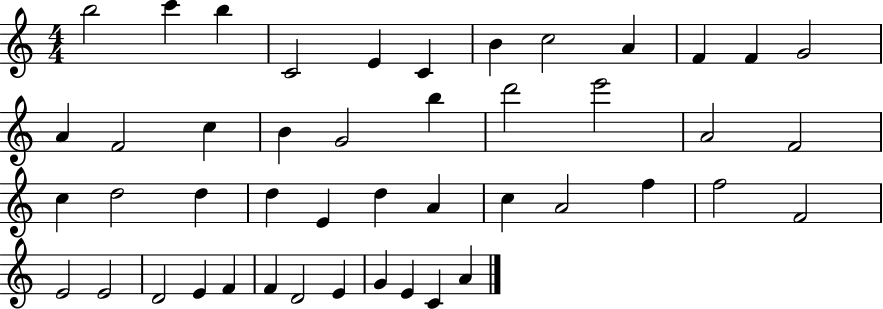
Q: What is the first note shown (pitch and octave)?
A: B5